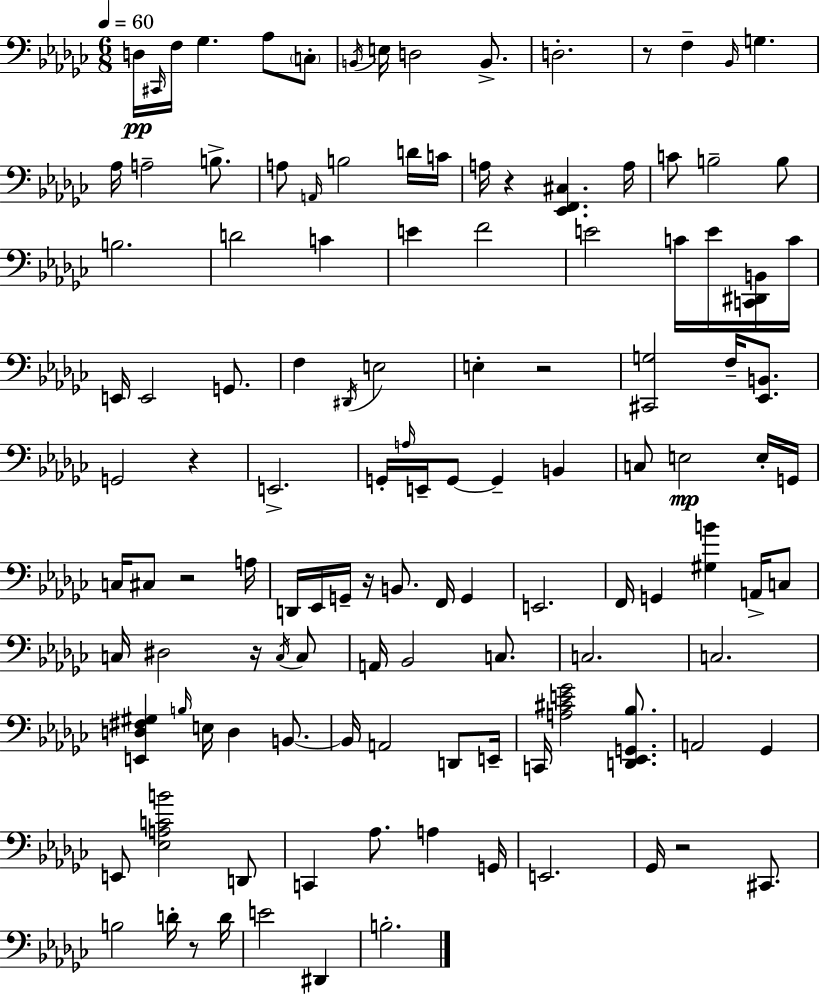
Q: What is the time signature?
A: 6/8